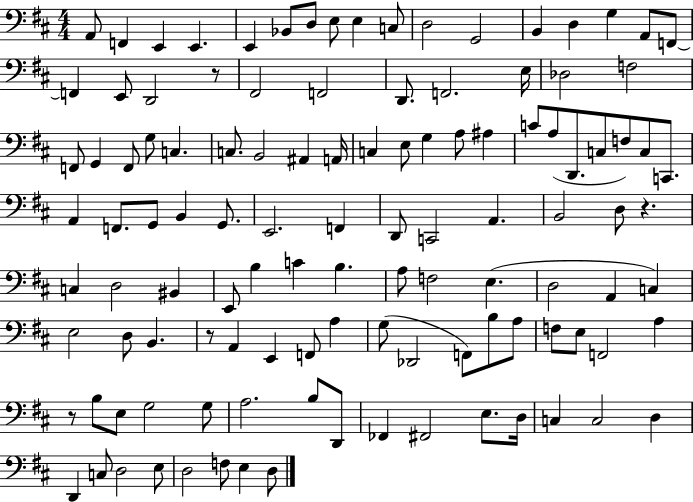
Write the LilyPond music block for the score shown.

{
  \clef bass
  \numericTimeSignature
  \time 4/4
  \key d \major
  a,8 f,4 e,4 e,4. | e,4 bes,8 d8 e8 e4 c8 | d2 g,2 | b,4 d4 g4 a,8 f,8~ | \break f,4 e,8 d,2 r8 | fis,2 f,2 | d,8. f,2. e16 | des2 f2 | \break f,8 g,4 f,8 g8 c4. | c8. b,2 ais,4 a,16 | c4 e8 g4 a8 ais4 | c'8 a8( d,8. c8 f8) c8 c,8. | \break a,4 f,8. g,8 b,4 g,8. | e,2. f,4 | d,8 c,2 a,4. | b,2 d8 r4. | \break c4 d2 bis,4 | e,8 b4 c'4 b4. | a8 f2 e4.( | d2 a,4 c4) | \break e2 d8 b,4. | r8 a,4 e,4 f,8 a4 | g8( des,2 f,8) b8 a8 | f8 e8 f,2 a4 | \break r8 b8 e8 g2 g8 | a2. b8 d,8 | fes,4 fis,2 e8. d16 | c4 c2 d4 | \break d,4 c8 d2 e8 | d2 f8 e4 d8 | \bar "|."
}